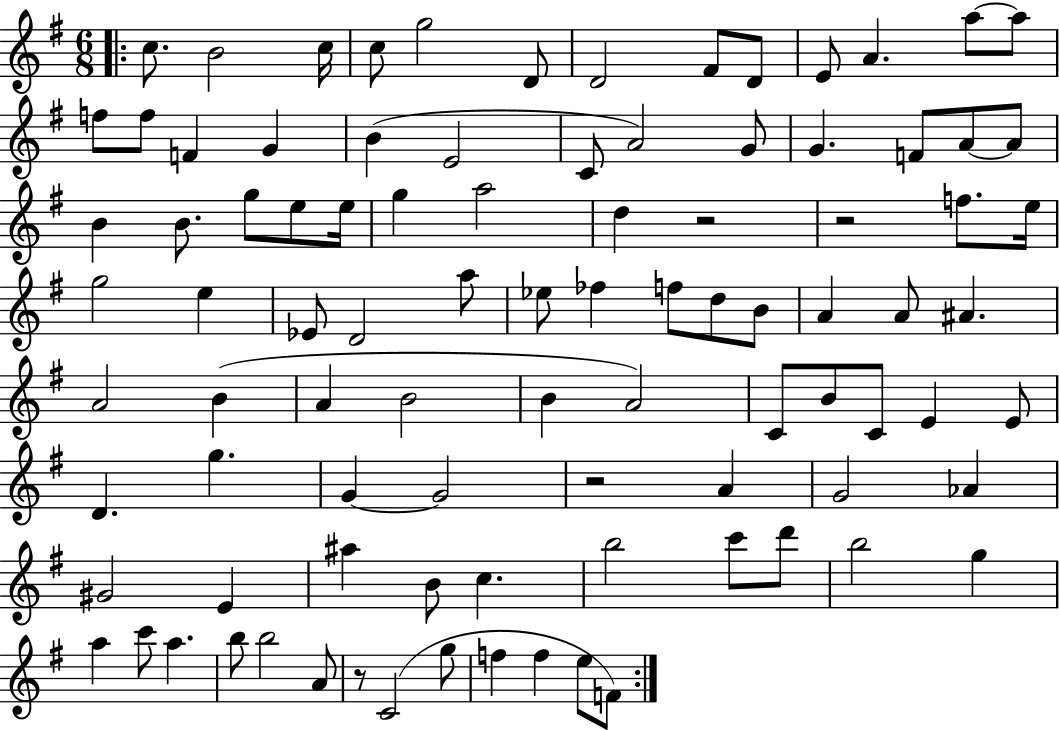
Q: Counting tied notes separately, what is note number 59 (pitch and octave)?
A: E4